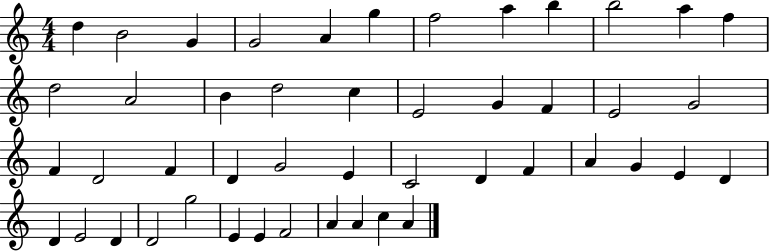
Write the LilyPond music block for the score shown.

{
  \clef treble
  \numericTimeSignature
  \time 4/4
  \key c \major
  d''4 b'2 g'4 | g'2 a'4 g''4 | f''2 a''4 b''4 | b''2 a''4 f''4 | \break d''2 a'2 | b'4 d''2 c''4 | e'2 g'4 f'4 | e'2 g'2 | \break f'4 d'2 f'4 | d'4 g'2 e'4 | c'2 d'4 f'4 | a'4 g'4 e'4 d'4 | \break d'4 e'2 d'4 | d'2 g''2 | e'4 e'4 f'2 | a'4 a'4 c''4 a'4 | \break \bar "|."
}